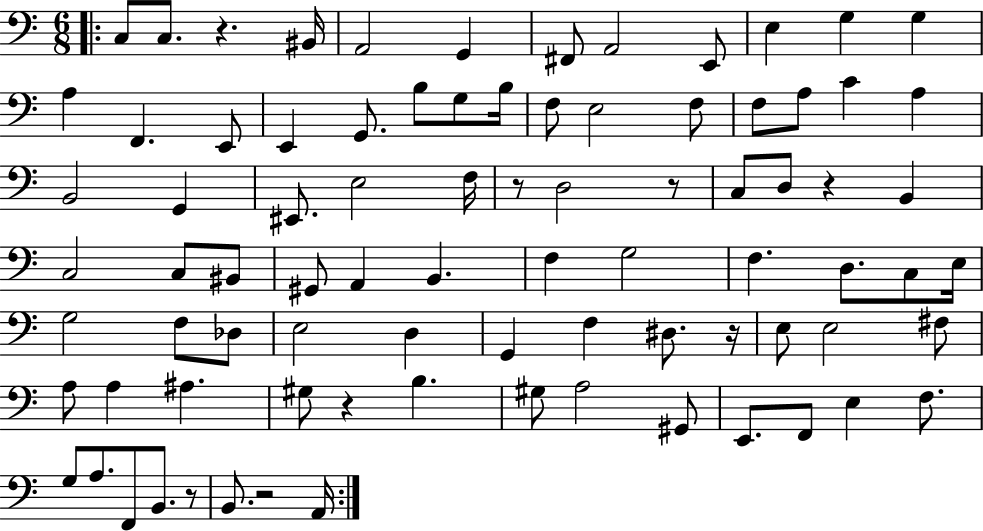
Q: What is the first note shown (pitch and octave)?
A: C3